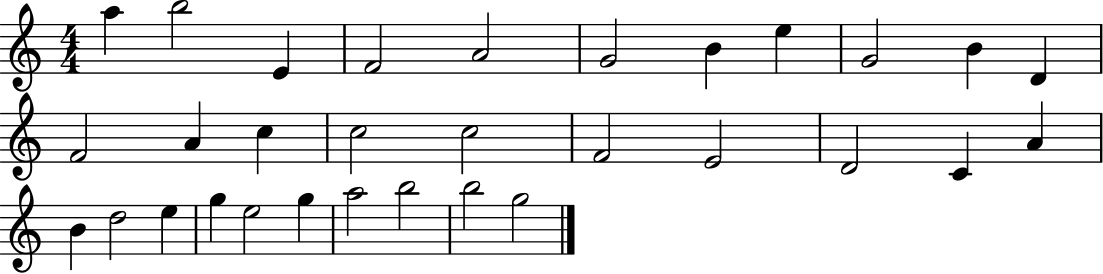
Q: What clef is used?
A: treble